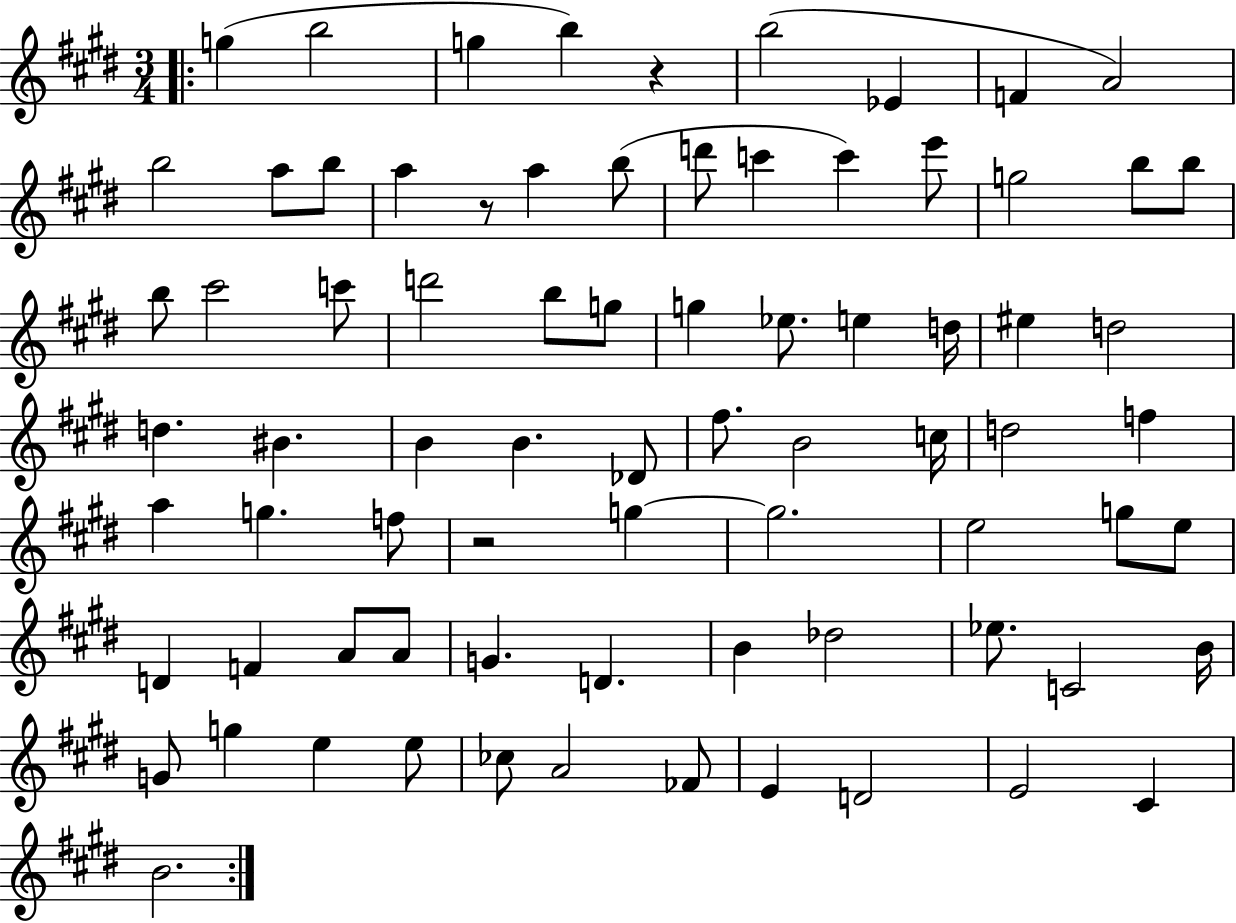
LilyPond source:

{
  \clef treble
  \numericTimeSignature
  \time 3/4
  \key e \major
  \repeat volta 2 { \bar ".|:" g''4( b''2 | g''4 b''4) r4 | b''2( ees'4 | f'4 a'2) | \break b''2 a''8 b''8 | a''4 r8 a''4 b''8( | d'''8 c'''4 c'''4) e'''8 | g''2 b''8 b''8 | \break b''8 cis'''2 c'''8 | d'''2 b''8 g''8 | g''4 ees''8. e''4 d''16 | eis''4 d''2 | \break d''4. bis'4. | b'4 b'4. des'8 | fis''8. b'2 c''16 | d''2 f''4 | \break a''4 g''4. f''8 | r2 g''4~ | g''2. | e''2 g''8 e''8 | \break d'4 f'4 a'8 a'8 | g'4. d'4. | b'4 des''2 | ees''8. c'2 b'16 | \break g'8 g''4 e''4 e''8 | ces''8 a'2 fes'8 | e'4 d'2 | e'2 cis'4 | \break b'2. | }
}